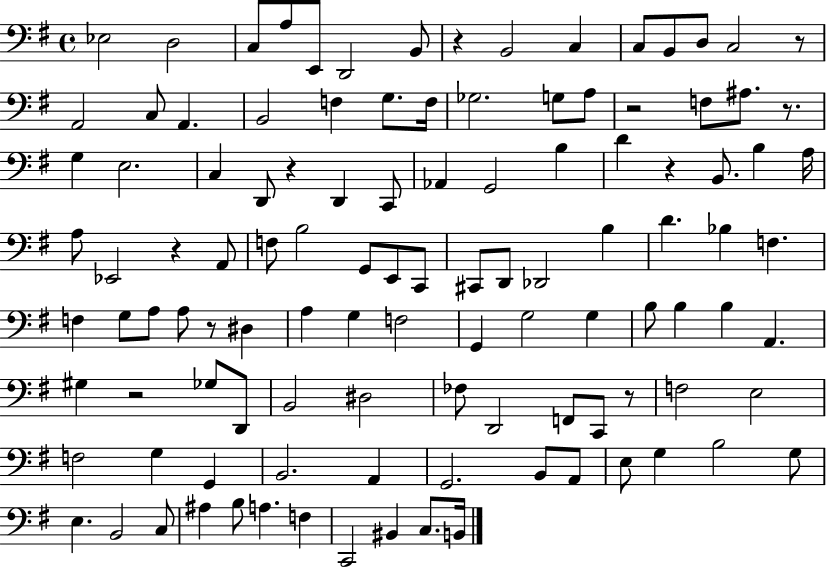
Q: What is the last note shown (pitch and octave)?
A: B2